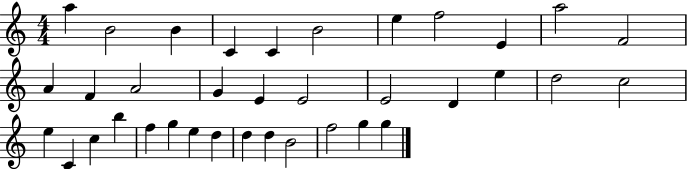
{
  \clef treble
  \numericTimeSignature
  \time 4/4
  \key c \major
  a''4 b'2 b'4 | c'4 c'4 b'2 | e''4 f''2 e'4 | a''2 f'2 | \break a'4 f'4 a'2 | g'4 e'4 e'2 | e'2 d'4 e''4 | d''2 c''2 | \break e''4 c'4 c''4 b''4 | f''4 g''4 e''4 d''4 | d''4 d''4 b'2 | f''2 g''4 g''4 | \break \bar "|."
}